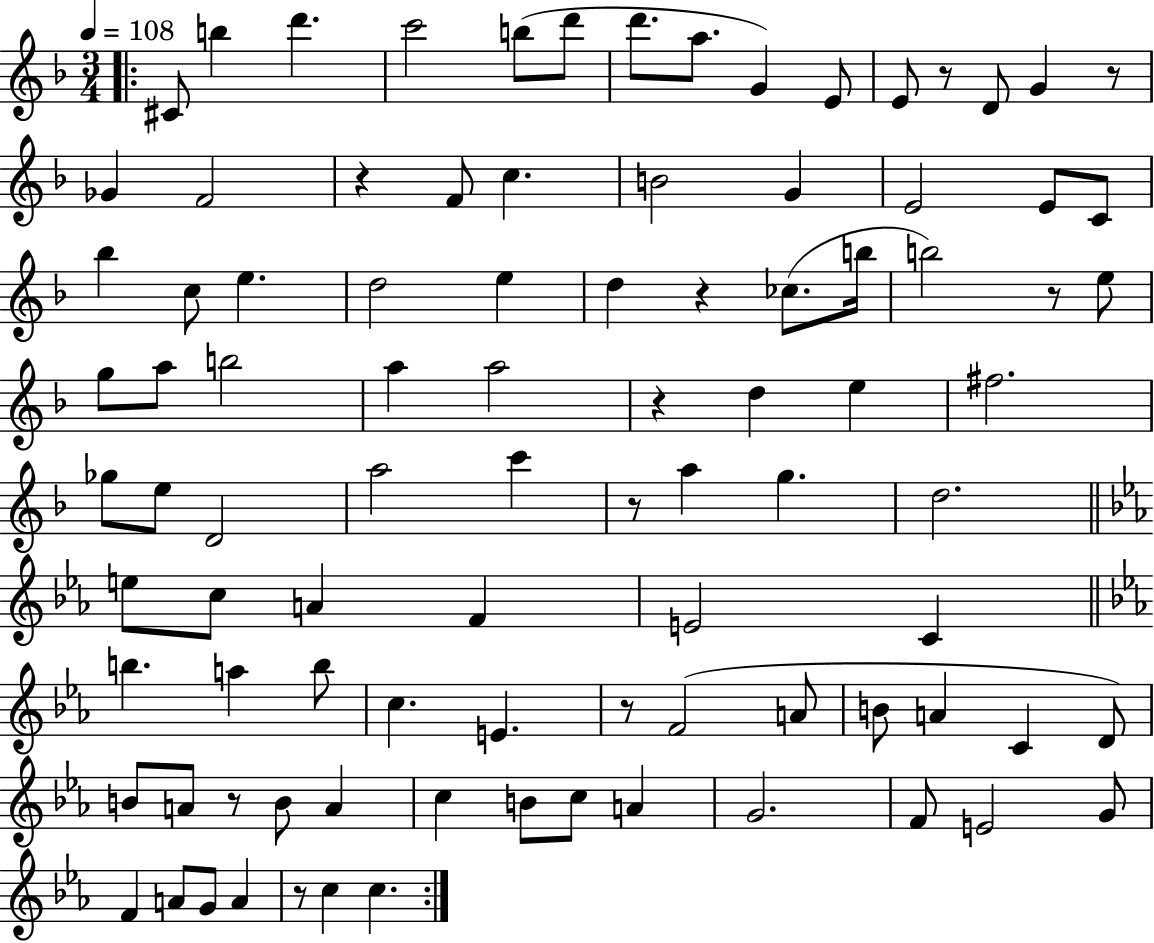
{
  \clef treble
  \numericTimeSignature
  \time 3/4
  \key f \major
  \tempo 4 = 108
  \repeat volta 2 { \bar ".|:" cis'8 b''4 d'''4. | c'''2 b''8( d'''8 | d'''8. a''8. g'4) e'8 | e'8 r8 d'8 g'4 r8 | \break ges'4 f'2 | r4 f'8 c''4. | b'2 g'4 | e'2 e'8 c'8 | \break bes''4 c''8 e''4. | d''2 e''4 | d''4 r4 ces''8.( b''16 | b''2) r8 e''8 | \break g''8 a''8 b''2 | a''4 a''2 | r4 d''4 e''4 | fis''2. | \break ges''8 e''8 d'2 | a''2 c'''4 | r8 a''4 g''4. | d''2. | \break \bar "||" \break \key c \minor e''8 c''8 a'4 f'4 | e'2 c'4 | \bar "||" \break \key ees \major b''4. a''4 b''8 | c''4. e'4. | r8 f'2( a'8 | b'8 a'4 c'4 d'8) | \break b'8 a'8 r8 b'8 a'4 | c''4 b'8 c''8 a'4 | g'2. | f'8 e'2 g'8 | \break f'4 a'8 g'8 a'4 | r8 c''4 c''4. | }
}